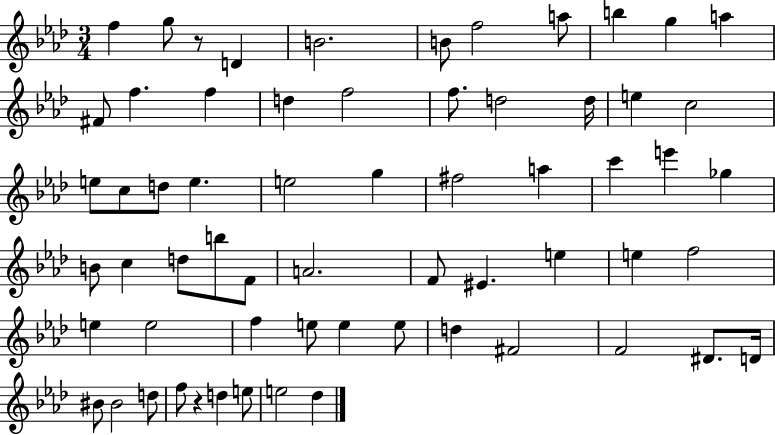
F5/q G5/e R/e D4/q B4/h. B4/e F5/h A5/e B5/q G5/q A5/q F#4/e F5/q. F5/q D5/q F5/h F5/e. D5/h D5/s E5/q C5/h E5/e C5/e D5/e E5/q. E5/h G5/q F#5/h A5/q C6/q E6/q Gb5/q B4/e C5/q D5/e B5/e F4/e A4/h. F4/e E#4/q. E5/q E5/q F5/h E5/q E5/h F5/q E5/e E5/q E5/e D5/q F#4/h F4/h D#4/e. D4/s B#4/e B#4/h D5/e F5/e R/q D5/q E5/e E5/h Db5/q